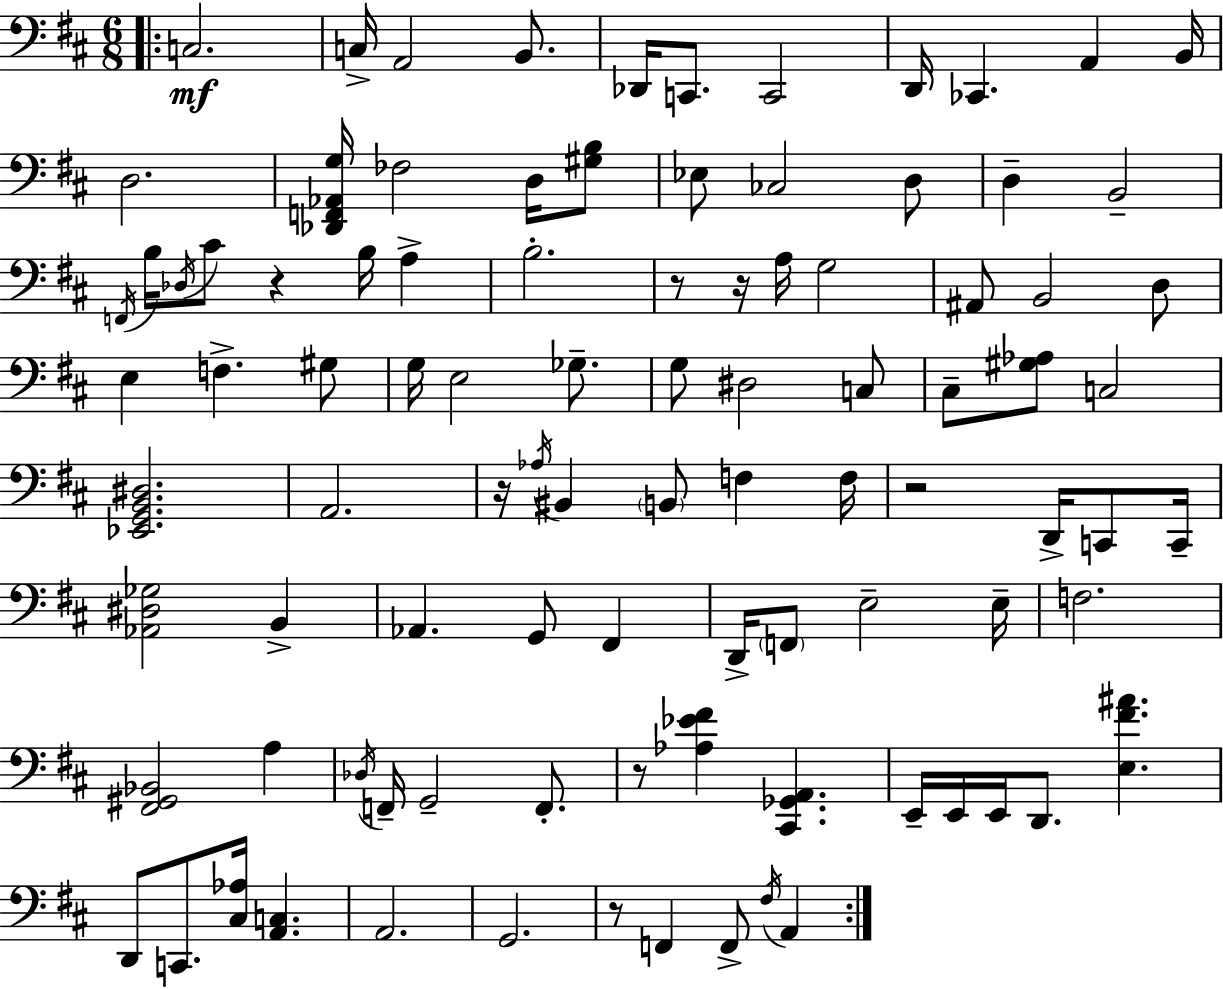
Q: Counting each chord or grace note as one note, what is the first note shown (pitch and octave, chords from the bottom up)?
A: C3